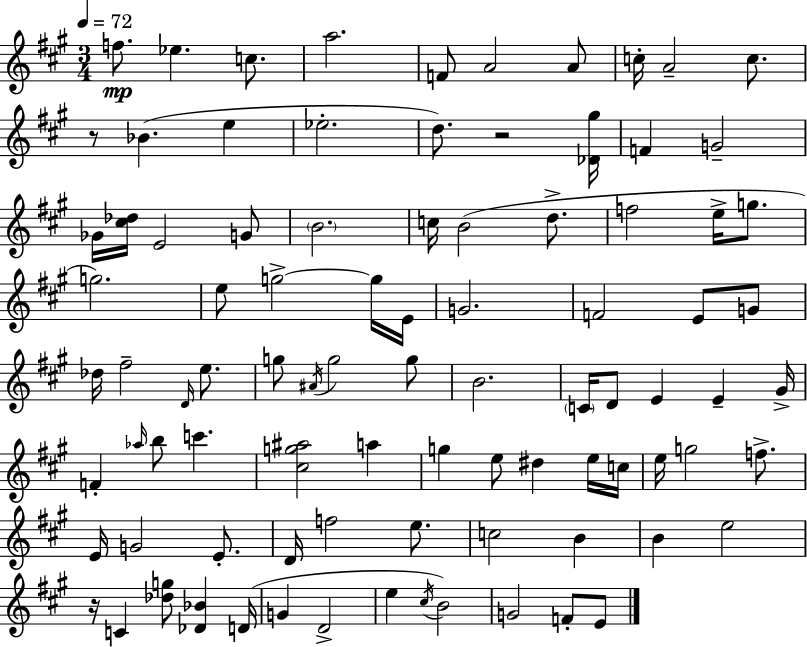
{
  \clef treble
  \numericTimeSignature
  \time 3/4
  \key a \major
  \tempo 4 = 72
  f''8.\mp ees''4. c''8. | a''2. | f'8 a'2 a'8 | c''16-. a'2-- c''8. | \break r8 bes'4.( e''4 | ees''2.-. | d''8.) r2 <des' gis''>16 | f'4 g'2-- | \break ges'16 <cis'' des''>16 e'2 g'8 | \parenthesize b'2. | c''16 b'2( d''8.-> | f''2 e''16-> g''8. | \break g''2.) | e''8 g''2->~ g''16 e'16 | g'2. | f'2 e'8 g'8 | \break des''16 fis''2-- \grace { d'16 } e''8. | g''8 \acciaccatura { ais'16 } g''2 g''8 | b'2. | \parenthesize c'16 d'8 e'4 e'4-- gis'16-> | \break f'4-. \grace { aes''16 } b''8 c'''4. | <cis'' g'' ais''>2 a''4 | g''4 e''8 dis''4 e''16 c''16 | e''16 g''2 f''8.-> | \break e'16 g'2 e'8.-. | d'16 f''2 e''8. | c''2 b'4 | b'4 e''2 | \break r16 c'4 <des'' g''>8 <des' bes'>4 d'16( | g'4 d'2-> | e''4 \acciaccatura { cis''16 }) b'2 | g'2 f'8-. e'8 | \break \bar "|."
}